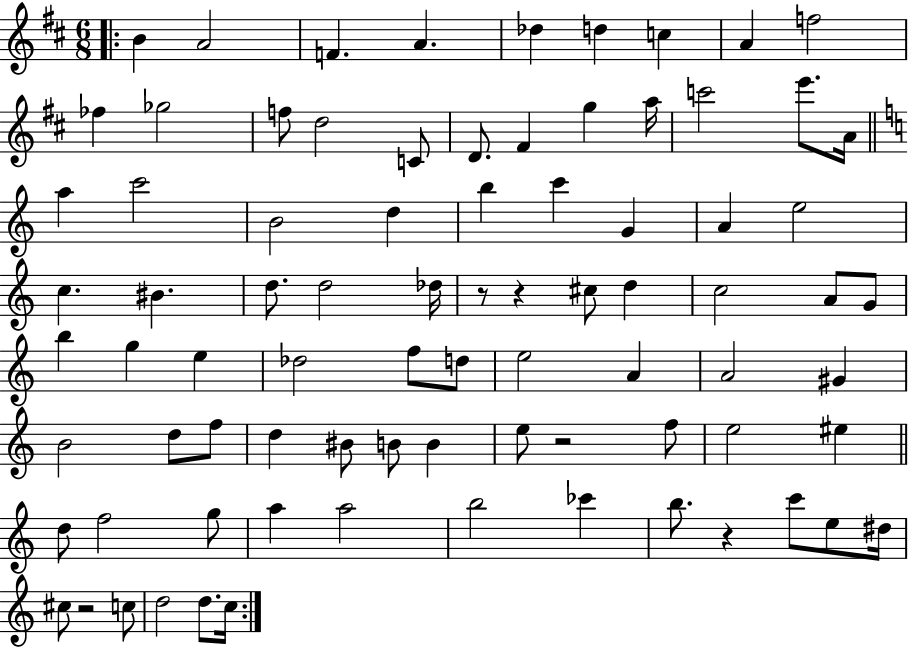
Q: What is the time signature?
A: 6/8